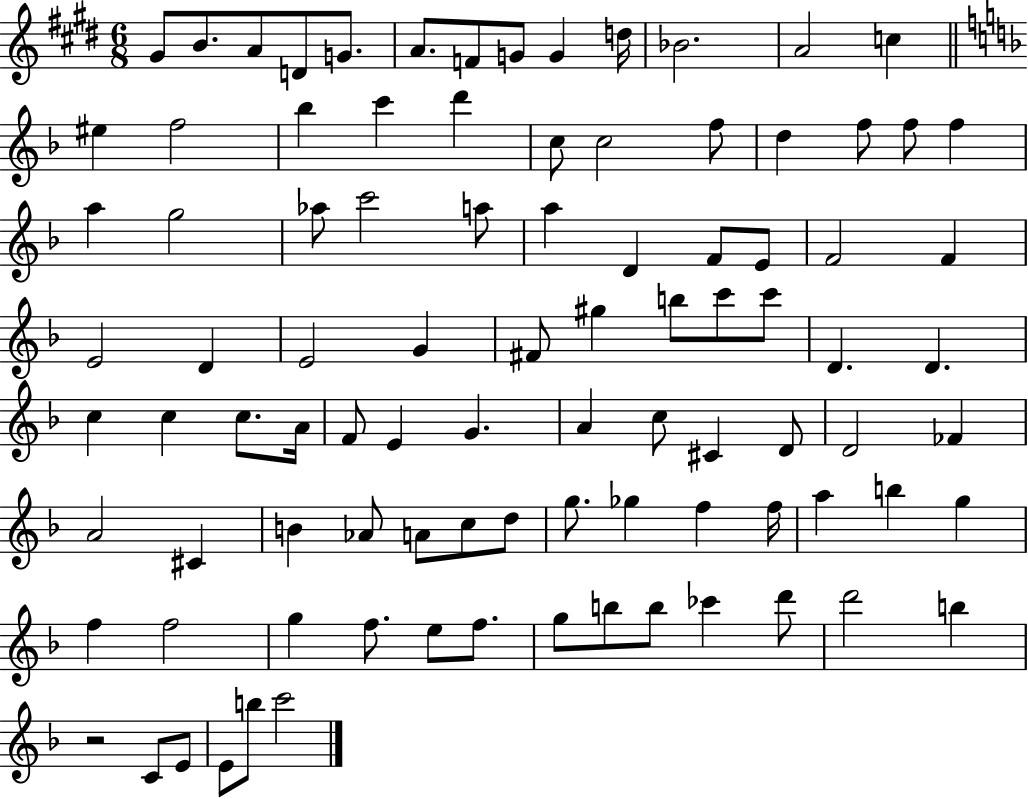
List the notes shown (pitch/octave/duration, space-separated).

G#4/e B4/e. A4/e D4/e G4/e. A4/e. F4/e G4/e G4/q D5/s Bb4/h. A4/h C5/q E#5/q F5/h Bb5/q C6/q D6/q C5/e C5/h F5/e D5/q F5/e F5/e F5/q A5/q G5/h Ab5/e C6/h A5/e A5/q D4/q F4/e E4/e F4/h F4/q E4/h D4/q E4/h G4/q F#4/e G#5/q B5/e C6/e C6/e D4/q. D4/q. C5/q C5/q C5/e. A4/s F4/e E4/q G4/q. A4/q C5/e C#4/q D4/e D4/h Fb4/q A4/h C#4/q B4/q Ab4/e A4/e C5/e D5/e G5/e. Gb5/q F5/q F5/s A5/q B5/q G5/q F5/q F5/h G5/q F5/e. E5/e F5/e. G5/e B5/e B5/e Cb6/q D6/e D6/h B5/q R/h C4/e E4/e E4/e B5/e C6/h